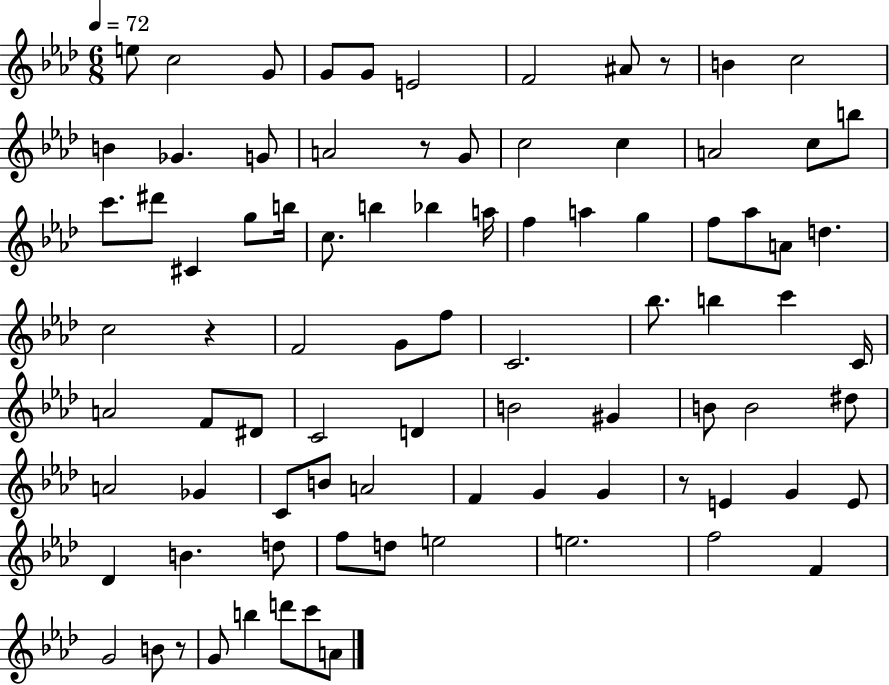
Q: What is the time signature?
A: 6/8